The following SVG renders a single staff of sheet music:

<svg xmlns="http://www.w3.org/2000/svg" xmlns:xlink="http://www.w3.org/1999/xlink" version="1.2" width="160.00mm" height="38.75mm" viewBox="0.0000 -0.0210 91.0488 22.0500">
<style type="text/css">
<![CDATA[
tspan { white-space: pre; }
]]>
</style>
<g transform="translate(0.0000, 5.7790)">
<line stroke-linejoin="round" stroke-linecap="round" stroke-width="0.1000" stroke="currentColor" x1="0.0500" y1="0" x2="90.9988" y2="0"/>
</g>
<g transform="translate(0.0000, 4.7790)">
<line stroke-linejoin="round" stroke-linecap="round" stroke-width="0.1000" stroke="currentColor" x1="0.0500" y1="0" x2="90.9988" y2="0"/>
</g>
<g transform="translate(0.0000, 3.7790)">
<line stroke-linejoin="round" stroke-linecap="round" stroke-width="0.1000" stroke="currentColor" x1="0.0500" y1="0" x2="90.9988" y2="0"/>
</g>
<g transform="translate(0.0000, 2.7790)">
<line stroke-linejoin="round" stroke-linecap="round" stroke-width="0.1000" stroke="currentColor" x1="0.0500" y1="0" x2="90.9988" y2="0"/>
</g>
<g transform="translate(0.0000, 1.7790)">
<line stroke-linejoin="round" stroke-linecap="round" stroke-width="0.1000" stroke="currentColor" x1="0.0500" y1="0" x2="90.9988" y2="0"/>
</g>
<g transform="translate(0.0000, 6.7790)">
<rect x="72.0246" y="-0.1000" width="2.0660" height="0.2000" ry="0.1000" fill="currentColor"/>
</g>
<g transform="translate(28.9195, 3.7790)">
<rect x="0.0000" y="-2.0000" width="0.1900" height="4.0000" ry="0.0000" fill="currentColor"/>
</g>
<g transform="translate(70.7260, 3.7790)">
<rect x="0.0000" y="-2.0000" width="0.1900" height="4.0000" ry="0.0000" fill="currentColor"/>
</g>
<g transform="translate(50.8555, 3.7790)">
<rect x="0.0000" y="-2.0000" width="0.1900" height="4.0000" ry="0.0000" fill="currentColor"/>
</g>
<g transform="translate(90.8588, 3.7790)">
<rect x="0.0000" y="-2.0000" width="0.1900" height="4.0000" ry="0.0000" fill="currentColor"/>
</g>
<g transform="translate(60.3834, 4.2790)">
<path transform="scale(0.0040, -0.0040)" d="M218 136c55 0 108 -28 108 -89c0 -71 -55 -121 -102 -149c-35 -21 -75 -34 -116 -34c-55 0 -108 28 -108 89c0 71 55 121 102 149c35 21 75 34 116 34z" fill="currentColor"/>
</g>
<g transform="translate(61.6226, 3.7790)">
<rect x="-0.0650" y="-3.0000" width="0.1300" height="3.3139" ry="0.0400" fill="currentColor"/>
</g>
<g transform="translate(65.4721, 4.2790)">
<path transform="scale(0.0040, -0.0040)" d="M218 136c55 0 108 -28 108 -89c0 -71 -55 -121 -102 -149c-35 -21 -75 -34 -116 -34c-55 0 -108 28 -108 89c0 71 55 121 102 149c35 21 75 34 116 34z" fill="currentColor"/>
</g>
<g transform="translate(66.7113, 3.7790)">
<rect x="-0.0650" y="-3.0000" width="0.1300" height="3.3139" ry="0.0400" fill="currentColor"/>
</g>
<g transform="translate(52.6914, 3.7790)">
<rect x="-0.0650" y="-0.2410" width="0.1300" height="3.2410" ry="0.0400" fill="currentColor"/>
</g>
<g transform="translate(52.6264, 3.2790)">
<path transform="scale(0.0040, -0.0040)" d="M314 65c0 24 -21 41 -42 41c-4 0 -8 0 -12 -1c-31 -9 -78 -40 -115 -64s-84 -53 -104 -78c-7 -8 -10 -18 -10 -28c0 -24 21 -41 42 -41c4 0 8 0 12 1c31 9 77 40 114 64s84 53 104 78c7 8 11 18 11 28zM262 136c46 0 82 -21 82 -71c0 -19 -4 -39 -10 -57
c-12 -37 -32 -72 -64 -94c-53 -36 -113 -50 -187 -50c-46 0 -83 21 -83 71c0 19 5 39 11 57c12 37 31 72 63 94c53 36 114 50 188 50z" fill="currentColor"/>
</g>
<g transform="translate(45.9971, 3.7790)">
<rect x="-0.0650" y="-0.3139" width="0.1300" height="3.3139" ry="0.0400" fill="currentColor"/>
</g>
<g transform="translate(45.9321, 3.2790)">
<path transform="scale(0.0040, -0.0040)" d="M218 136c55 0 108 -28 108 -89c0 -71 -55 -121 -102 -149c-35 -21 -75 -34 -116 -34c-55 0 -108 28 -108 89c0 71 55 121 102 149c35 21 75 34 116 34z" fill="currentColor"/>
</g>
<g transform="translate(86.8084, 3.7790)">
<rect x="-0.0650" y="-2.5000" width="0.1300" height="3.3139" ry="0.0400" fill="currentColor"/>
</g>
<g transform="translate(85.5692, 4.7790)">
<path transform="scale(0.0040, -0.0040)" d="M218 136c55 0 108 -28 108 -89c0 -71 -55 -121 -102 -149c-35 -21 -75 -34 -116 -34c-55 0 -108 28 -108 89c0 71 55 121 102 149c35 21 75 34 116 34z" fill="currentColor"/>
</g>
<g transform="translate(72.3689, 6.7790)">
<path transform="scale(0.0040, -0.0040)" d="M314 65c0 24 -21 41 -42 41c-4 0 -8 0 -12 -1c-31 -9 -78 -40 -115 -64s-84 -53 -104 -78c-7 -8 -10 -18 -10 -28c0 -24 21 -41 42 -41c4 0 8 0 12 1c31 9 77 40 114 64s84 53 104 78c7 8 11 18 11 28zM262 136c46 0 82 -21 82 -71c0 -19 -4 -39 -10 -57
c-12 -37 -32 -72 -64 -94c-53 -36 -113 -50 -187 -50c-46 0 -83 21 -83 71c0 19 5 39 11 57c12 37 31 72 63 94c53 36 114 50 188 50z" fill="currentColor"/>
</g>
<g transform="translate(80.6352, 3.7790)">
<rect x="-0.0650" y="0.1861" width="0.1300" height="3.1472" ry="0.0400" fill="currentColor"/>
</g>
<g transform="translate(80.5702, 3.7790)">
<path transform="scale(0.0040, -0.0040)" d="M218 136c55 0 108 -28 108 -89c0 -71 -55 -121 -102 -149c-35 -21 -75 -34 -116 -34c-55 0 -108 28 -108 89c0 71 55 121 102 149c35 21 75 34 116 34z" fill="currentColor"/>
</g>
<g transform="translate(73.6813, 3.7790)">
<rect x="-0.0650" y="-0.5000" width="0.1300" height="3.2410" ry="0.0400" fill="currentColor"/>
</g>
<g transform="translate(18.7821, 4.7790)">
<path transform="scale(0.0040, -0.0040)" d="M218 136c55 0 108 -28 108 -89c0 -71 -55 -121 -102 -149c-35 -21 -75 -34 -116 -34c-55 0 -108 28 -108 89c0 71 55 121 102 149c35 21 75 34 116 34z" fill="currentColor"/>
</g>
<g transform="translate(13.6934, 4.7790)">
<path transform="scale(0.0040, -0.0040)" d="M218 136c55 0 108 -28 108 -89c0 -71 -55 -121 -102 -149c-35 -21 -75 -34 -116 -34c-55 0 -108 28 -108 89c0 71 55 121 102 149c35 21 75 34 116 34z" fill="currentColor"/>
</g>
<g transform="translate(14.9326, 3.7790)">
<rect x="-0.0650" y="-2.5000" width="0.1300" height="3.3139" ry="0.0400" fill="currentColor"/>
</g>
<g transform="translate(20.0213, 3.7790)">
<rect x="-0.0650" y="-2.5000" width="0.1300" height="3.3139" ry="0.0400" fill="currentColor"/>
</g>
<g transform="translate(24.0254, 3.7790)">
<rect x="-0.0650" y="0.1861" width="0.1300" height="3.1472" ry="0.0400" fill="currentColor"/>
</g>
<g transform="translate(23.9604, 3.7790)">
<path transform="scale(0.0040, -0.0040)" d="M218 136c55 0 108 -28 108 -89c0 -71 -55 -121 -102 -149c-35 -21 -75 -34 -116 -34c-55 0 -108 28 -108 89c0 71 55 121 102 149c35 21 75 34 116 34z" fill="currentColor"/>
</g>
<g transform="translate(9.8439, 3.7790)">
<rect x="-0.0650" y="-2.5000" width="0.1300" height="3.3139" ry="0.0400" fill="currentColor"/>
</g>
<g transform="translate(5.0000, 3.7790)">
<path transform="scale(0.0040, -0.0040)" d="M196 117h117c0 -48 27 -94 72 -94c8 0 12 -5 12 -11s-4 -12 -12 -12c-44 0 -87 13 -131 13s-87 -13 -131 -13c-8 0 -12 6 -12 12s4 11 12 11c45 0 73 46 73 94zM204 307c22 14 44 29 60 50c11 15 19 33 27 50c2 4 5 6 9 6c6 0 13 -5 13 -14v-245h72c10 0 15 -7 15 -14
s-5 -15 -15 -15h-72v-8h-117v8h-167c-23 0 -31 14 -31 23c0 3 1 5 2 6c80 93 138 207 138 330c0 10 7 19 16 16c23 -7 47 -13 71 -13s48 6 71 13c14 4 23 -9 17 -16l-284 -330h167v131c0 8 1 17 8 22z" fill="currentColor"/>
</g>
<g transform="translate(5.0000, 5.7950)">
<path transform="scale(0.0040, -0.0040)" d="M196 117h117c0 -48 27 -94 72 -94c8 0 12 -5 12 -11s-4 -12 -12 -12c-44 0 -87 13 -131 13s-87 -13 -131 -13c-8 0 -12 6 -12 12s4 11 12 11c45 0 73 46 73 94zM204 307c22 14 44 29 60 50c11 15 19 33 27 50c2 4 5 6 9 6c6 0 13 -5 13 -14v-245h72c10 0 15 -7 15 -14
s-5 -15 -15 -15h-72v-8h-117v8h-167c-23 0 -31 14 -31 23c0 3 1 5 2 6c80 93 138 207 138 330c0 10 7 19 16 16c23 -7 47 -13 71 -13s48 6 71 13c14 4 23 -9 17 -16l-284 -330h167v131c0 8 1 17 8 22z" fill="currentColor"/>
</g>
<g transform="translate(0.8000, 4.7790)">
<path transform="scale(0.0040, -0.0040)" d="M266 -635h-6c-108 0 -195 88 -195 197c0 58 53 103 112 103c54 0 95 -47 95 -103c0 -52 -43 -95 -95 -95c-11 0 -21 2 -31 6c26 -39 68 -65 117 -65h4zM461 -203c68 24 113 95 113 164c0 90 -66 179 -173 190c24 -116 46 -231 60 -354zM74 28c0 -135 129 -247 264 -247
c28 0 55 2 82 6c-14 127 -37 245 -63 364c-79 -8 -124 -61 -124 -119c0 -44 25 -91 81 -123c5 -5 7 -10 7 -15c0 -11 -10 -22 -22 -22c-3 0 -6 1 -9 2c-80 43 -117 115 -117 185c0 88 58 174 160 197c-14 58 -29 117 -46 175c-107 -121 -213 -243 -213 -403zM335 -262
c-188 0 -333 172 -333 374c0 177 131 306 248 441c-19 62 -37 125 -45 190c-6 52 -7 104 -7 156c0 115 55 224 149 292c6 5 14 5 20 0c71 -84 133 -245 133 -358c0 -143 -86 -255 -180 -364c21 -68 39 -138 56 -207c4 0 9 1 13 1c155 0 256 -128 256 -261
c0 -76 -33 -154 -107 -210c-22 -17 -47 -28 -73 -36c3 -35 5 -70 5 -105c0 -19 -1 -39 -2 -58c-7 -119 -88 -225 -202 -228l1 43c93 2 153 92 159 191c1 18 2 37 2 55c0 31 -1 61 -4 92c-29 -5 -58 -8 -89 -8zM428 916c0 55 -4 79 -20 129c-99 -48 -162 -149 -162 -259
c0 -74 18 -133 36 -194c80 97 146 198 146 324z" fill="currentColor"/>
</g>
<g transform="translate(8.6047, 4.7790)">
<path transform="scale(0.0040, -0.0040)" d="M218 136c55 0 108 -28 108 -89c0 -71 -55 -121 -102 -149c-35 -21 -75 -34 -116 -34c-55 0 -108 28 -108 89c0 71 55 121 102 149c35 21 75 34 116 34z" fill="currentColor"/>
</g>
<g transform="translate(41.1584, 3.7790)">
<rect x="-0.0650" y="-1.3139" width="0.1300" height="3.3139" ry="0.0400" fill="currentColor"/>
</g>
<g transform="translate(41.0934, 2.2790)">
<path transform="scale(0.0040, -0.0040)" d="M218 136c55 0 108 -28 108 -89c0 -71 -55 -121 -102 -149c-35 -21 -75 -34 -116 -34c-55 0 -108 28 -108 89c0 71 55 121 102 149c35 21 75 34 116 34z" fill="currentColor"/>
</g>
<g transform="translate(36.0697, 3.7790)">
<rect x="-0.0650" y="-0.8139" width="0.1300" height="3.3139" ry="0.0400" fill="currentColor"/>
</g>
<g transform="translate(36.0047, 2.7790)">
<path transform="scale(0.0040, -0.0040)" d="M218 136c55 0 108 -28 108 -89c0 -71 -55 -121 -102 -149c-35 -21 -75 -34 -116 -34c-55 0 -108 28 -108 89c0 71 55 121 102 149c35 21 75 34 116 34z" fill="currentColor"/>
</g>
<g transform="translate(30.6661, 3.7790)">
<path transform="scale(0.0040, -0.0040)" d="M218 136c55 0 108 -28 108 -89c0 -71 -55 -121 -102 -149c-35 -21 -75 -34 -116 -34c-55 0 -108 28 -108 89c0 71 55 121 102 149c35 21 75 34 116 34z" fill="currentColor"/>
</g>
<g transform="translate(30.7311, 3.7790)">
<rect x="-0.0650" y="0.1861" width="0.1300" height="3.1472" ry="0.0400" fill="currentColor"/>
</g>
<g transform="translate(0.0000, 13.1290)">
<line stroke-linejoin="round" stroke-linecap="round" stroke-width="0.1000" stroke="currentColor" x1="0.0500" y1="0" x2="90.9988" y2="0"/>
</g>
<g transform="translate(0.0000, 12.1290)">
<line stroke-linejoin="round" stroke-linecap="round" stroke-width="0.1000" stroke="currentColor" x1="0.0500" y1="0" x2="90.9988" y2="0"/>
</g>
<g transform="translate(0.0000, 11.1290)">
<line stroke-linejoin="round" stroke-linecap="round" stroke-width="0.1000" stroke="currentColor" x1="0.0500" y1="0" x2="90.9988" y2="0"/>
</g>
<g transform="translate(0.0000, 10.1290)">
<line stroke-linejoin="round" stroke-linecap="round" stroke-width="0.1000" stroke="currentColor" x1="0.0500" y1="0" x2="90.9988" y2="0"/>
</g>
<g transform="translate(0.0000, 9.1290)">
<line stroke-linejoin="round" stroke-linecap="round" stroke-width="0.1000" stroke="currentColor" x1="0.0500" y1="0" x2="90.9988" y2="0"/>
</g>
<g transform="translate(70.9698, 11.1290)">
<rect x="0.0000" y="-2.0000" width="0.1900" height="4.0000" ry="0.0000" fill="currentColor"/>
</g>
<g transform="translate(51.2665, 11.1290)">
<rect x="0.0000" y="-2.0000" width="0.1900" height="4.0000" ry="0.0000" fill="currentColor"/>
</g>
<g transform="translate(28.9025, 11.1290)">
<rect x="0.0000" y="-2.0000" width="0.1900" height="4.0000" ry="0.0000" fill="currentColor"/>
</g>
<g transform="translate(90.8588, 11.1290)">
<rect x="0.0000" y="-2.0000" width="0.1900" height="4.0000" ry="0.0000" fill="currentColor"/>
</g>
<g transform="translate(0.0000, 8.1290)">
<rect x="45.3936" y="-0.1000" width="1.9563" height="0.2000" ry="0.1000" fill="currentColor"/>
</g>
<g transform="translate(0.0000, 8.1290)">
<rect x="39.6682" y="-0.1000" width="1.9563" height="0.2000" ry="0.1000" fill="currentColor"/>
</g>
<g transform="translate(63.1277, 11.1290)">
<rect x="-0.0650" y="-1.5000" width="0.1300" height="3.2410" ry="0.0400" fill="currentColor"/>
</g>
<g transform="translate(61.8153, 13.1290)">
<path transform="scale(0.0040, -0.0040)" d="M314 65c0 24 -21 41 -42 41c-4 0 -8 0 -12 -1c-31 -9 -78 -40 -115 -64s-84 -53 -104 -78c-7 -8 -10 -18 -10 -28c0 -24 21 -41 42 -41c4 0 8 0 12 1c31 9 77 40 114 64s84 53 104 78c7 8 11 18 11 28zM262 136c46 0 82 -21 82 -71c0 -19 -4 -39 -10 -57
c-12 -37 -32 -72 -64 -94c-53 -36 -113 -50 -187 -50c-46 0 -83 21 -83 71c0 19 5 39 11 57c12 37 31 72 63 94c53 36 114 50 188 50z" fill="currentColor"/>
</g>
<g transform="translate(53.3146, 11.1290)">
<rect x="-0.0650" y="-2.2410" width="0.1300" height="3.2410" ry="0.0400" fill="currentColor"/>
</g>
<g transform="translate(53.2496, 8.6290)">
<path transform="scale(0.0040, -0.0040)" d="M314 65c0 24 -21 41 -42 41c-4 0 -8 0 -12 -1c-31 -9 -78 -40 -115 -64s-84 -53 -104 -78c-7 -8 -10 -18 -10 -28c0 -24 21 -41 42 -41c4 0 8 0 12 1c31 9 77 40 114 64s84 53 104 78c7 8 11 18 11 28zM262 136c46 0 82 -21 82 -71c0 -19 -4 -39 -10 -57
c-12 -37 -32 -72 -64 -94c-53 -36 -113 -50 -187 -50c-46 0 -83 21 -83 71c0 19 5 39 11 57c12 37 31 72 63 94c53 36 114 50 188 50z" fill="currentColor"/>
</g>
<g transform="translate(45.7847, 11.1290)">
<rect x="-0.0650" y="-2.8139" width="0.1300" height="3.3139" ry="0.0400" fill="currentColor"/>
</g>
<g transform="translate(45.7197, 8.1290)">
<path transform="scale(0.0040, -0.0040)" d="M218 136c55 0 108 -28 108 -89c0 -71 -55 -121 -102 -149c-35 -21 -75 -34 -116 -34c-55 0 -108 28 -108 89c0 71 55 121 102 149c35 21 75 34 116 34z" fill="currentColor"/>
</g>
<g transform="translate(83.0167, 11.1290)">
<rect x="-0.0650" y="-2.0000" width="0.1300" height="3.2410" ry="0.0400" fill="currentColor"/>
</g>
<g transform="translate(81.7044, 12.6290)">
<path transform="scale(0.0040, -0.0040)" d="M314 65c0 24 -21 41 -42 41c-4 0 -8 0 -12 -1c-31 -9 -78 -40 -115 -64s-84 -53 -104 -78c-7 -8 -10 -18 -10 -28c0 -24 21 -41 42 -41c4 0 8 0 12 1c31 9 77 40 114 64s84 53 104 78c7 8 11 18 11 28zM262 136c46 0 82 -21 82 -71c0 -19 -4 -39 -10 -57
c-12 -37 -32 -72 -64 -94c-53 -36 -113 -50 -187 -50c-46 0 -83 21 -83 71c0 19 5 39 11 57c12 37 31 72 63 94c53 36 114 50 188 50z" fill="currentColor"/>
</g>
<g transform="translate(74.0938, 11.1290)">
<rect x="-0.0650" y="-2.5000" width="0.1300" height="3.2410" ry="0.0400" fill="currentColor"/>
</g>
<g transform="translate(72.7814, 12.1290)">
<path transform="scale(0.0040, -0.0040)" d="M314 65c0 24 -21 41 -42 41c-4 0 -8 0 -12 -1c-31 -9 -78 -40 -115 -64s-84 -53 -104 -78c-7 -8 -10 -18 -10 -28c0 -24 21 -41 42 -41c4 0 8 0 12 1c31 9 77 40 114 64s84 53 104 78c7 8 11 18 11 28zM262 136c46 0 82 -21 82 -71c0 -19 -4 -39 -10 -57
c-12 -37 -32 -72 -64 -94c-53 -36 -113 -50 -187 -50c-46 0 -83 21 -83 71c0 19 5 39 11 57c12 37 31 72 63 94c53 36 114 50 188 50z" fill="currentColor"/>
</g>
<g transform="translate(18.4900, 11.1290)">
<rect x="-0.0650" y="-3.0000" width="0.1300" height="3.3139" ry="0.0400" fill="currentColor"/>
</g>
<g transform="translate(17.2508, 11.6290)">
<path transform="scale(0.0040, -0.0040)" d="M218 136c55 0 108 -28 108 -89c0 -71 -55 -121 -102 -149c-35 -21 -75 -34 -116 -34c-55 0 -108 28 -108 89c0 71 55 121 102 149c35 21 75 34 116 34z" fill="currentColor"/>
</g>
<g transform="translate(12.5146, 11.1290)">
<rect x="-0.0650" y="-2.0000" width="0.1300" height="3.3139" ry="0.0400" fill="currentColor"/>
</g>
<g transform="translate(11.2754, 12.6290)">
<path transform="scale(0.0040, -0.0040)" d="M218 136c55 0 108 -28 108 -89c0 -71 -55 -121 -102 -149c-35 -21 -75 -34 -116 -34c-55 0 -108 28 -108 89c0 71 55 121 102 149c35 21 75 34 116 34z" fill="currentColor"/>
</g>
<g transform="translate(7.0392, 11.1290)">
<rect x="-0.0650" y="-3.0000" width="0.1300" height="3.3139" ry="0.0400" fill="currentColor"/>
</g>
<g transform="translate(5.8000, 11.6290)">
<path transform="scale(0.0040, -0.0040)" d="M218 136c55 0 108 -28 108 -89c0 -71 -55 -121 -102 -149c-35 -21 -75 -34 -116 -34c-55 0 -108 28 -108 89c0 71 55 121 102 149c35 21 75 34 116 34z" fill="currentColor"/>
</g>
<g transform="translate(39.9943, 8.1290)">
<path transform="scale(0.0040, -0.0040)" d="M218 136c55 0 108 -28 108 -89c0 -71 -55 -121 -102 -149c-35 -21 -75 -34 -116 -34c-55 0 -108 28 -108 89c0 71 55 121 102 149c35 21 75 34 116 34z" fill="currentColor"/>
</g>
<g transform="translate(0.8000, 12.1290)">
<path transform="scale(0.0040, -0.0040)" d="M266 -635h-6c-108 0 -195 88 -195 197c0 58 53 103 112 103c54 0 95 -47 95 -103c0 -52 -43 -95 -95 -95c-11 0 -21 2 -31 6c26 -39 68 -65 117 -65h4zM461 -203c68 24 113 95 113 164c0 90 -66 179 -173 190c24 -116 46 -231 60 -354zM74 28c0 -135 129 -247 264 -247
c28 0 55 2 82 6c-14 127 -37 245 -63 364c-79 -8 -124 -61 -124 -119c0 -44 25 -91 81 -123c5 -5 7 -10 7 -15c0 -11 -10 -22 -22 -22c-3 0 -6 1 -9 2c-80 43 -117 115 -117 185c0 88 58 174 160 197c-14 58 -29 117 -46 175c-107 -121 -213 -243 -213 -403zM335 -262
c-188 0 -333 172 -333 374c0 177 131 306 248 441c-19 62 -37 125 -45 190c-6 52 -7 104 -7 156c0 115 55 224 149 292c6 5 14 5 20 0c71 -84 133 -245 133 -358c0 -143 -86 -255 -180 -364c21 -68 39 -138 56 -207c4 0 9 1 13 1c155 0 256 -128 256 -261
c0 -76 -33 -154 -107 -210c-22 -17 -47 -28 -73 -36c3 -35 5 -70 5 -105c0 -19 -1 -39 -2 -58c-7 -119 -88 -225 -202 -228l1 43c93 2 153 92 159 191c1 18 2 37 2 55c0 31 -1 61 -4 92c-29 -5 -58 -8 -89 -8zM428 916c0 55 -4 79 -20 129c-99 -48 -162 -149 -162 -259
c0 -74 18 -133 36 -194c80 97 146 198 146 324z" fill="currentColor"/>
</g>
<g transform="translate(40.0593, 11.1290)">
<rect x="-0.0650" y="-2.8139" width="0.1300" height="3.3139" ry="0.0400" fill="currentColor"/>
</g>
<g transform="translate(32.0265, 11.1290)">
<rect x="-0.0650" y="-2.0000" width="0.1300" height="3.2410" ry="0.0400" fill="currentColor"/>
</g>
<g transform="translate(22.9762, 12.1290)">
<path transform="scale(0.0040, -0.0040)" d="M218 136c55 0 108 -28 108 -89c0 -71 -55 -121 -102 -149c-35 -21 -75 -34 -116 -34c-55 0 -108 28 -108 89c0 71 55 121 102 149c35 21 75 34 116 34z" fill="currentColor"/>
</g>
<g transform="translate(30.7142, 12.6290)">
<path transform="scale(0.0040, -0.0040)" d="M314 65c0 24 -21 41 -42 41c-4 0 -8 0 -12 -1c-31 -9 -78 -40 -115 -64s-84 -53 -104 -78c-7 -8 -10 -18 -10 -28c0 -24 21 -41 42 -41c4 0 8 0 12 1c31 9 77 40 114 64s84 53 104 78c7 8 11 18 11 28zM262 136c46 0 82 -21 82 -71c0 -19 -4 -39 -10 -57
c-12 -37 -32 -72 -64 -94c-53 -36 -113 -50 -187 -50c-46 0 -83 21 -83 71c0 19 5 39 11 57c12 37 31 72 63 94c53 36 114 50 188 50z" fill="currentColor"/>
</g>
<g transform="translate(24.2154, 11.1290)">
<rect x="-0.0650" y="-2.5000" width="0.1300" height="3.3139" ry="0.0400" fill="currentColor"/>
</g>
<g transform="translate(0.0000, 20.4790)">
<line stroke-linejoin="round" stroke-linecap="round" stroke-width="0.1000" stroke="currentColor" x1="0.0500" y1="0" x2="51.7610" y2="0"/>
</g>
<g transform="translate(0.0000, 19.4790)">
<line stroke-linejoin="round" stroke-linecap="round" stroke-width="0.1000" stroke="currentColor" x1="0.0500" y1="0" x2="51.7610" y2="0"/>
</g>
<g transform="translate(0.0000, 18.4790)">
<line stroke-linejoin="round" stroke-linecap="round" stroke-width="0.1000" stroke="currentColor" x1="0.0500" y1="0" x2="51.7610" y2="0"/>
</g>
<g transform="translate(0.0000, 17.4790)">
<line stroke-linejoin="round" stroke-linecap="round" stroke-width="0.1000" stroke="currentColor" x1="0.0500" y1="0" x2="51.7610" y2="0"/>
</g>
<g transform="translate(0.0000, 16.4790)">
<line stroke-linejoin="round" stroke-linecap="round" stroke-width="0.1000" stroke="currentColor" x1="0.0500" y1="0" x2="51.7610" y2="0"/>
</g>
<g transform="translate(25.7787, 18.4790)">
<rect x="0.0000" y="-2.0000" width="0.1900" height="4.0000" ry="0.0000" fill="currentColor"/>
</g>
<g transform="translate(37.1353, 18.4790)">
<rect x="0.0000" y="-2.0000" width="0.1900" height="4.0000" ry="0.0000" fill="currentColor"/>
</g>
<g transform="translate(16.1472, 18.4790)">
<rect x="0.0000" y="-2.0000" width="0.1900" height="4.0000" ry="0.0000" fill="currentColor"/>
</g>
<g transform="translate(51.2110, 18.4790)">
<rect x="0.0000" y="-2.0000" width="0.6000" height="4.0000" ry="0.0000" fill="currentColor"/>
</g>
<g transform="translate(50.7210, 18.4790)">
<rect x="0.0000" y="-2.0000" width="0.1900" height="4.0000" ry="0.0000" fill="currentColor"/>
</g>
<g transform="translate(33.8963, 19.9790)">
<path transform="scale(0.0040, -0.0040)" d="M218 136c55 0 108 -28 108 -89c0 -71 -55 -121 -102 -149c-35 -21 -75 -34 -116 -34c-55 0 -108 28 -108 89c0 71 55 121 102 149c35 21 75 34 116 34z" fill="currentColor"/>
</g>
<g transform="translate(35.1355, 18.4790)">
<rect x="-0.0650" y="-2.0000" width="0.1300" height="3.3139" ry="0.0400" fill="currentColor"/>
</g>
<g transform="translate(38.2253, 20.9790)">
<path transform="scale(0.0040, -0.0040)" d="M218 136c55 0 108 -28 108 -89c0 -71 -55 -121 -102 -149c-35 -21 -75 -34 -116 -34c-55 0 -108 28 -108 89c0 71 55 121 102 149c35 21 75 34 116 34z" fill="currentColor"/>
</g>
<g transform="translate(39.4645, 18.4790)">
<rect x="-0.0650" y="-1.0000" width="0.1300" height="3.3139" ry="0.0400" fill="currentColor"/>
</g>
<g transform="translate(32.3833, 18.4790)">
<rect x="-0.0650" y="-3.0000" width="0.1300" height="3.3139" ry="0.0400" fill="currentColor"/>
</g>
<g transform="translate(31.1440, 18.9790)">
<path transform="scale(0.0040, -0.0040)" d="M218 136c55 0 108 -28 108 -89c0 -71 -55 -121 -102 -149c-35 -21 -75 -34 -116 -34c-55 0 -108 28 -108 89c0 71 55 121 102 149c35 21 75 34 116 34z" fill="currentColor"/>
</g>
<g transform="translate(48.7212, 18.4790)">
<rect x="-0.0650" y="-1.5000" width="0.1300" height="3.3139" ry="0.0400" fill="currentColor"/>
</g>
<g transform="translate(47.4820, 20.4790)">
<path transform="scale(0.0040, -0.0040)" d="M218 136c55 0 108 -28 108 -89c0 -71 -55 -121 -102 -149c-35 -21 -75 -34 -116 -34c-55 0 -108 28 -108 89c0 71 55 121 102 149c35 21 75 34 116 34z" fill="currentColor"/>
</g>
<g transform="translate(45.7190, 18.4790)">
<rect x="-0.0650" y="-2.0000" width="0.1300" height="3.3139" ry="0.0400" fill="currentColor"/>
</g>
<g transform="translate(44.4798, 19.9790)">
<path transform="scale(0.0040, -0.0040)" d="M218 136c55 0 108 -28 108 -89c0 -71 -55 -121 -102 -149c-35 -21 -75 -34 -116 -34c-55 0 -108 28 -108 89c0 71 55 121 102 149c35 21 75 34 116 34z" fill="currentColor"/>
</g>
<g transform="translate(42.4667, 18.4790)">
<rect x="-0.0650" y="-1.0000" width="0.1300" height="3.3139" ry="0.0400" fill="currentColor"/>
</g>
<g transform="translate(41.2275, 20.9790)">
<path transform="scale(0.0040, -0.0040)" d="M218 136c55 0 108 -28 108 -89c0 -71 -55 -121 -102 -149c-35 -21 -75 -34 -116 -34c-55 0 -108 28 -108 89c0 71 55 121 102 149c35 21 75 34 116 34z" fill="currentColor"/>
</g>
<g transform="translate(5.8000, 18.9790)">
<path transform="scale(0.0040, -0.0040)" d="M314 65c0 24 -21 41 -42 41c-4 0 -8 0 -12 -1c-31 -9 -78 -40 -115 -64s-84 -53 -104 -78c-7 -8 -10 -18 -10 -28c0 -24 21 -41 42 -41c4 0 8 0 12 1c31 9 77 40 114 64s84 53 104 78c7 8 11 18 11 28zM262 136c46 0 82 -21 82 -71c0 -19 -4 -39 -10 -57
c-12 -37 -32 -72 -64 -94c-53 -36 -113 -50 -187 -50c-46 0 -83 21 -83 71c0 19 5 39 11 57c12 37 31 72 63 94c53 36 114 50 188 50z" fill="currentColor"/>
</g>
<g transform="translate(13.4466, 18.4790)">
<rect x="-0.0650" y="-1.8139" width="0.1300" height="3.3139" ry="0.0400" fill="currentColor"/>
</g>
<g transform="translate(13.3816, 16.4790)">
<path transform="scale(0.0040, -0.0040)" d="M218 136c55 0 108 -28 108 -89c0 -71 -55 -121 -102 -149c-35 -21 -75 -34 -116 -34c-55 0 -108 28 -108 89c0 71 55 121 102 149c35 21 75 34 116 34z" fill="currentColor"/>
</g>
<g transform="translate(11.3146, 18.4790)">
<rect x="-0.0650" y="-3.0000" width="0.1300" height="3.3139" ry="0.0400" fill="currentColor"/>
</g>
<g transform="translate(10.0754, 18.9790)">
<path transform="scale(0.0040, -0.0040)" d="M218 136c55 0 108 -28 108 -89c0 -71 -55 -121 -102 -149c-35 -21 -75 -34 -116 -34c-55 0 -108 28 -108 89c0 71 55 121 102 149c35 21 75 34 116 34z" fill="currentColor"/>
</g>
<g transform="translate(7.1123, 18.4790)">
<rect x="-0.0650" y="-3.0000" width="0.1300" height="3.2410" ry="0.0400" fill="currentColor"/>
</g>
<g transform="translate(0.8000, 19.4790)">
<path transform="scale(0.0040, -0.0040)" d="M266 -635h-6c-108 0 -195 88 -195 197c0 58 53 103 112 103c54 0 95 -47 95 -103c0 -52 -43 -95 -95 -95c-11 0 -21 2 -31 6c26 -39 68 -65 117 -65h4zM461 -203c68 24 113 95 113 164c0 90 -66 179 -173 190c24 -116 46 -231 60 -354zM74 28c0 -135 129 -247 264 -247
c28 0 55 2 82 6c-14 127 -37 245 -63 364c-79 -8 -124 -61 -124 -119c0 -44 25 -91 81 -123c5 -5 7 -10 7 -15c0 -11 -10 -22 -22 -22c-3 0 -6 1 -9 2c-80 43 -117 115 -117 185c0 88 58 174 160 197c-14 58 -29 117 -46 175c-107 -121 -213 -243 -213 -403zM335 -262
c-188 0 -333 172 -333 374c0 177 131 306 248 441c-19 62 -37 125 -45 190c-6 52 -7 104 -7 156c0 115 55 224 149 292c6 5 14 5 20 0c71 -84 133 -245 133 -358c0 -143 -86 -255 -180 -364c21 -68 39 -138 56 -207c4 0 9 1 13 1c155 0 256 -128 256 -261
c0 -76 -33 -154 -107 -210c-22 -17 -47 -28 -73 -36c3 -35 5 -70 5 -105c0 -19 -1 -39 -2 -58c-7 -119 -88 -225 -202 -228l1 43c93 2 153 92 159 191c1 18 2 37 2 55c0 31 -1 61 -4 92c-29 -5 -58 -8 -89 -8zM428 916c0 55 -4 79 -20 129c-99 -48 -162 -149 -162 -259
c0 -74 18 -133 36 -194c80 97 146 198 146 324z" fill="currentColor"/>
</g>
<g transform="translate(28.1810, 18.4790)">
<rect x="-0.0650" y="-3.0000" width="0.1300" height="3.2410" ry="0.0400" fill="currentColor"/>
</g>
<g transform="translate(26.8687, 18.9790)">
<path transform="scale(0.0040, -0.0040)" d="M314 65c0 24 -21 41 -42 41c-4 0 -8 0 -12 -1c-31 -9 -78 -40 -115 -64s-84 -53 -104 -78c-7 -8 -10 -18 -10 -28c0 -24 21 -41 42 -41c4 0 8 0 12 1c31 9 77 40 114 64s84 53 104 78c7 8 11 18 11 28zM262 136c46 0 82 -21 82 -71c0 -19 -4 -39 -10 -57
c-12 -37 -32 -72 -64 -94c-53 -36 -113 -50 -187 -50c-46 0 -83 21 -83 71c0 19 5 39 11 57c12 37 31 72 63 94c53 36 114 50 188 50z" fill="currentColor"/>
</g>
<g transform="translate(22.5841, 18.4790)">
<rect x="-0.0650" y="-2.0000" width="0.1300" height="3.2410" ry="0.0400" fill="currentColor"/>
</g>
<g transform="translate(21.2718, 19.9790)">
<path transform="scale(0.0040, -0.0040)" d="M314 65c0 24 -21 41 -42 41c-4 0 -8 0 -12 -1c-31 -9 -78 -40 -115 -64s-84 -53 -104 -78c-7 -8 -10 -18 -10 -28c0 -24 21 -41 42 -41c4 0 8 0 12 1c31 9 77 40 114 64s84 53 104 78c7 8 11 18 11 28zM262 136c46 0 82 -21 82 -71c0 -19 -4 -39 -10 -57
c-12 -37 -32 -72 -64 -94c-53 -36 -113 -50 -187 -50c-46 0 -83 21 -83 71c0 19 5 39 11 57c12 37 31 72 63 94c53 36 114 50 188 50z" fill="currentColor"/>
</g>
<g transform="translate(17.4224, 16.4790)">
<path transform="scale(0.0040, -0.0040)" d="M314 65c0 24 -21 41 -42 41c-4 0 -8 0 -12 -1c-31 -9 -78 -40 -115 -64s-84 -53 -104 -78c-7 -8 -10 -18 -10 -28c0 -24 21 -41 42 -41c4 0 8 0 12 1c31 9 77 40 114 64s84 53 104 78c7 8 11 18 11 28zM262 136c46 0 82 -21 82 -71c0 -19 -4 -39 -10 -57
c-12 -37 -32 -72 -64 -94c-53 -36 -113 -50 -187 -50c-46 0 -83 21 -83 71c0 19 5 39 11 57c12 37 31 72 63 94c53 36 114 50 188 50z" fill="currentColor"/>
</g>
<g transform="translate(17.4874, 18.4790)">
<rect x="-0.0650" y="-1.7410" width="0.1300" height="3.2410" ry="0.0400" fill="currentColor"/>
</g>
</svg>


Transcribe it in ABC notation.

X:1
T:
M:4/4
L:1/8
K:C
G2 G2 G2 B2 | B2 d2 e2 c2 | c4 A2 A2 | C4 B2 G2 |
A2 F2 A2 G2 | F4 a2 a2 | g4 E4 | G4 F4 |
A4 A2 f2 | f4 F4 | A4 A2 F2 | D2 D2 F2 E2 |]